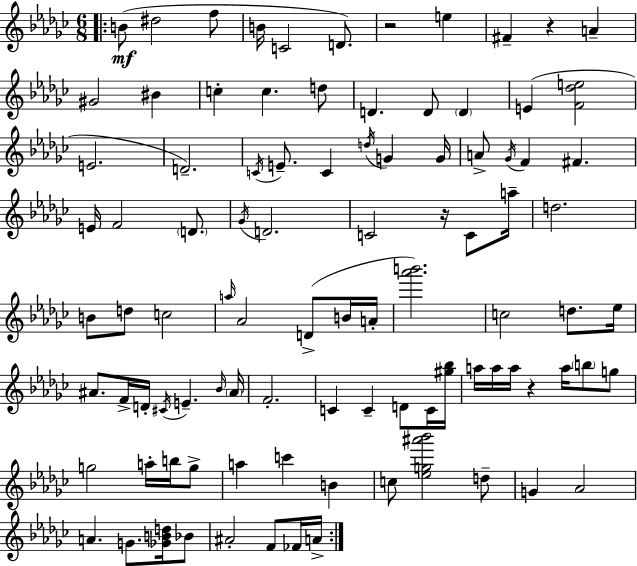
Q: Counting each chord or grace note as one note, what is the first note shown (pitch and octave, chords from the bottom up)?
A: B4